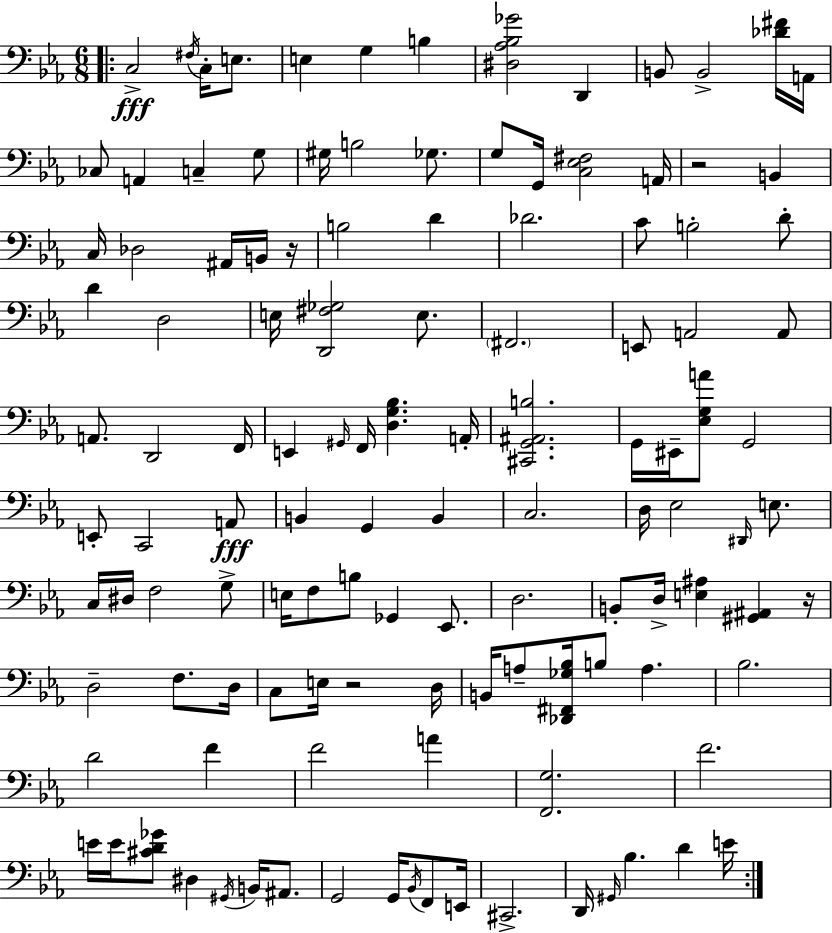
C3/h {F#3/s} C3/s E3/e. E3/q G3/q B3/q [D#3,Ab3,Bb3,Gb4]/h D2/q B2/e B2/h [Db4,F#4]/s A2/s Cb3/e A2/q C3/q G3/e G#3/s B3/h Gb3/e. G3/e G2/s [C3,Eb3,F#3]/h A2/s R/h B2/q C3/s Db3/h A#2/s B2/s R/s B3/h D4/q Db4/h. C4/e B3/h D4/e D4/q D3/h E3/s [D2,F#3,Gb3]/h E3/e. F#2/h. E2/e A2/h A2/e A2/e. D2/h F2/s E2/q {G#2/s} F2/s [D3,G3,Bb3]/q. A2/s [C#2,G2,A#2,B3]/h. G2/s E#2/s [Eb3,G3,A4]/e G2/h E2/e C2/h A2/e B2/q G2/q B2/q C3/h. D3/s Eb3/h {D#2/s} E3/e. C3/s D#3/s F3/h G3/e E3/s F3/e B3/e Gb2/q Eb2/e. D3/h. B2/e D3/s [E3,A#3]/q [G#2,A#2]/q R/s D3/h F3/e. D3/s C3/e E3/s R/h D3/s B2/s A3/e [Db2,F#2,Gb3,Bb3]/s B3/e A3/q. Bb3/h. D4/h F4/q F4/h A4/q [F2,G3]/h. F4/h. E4/s E4/s [C#4,D4,Gb4]/e D#3/q {G#2/s} B2/s A#2/e. G2/h G2/s {Bb2/s} F2/e E2/s C#2/h. D2/s {G#2/s} Bb3/q. D4/q E4/s